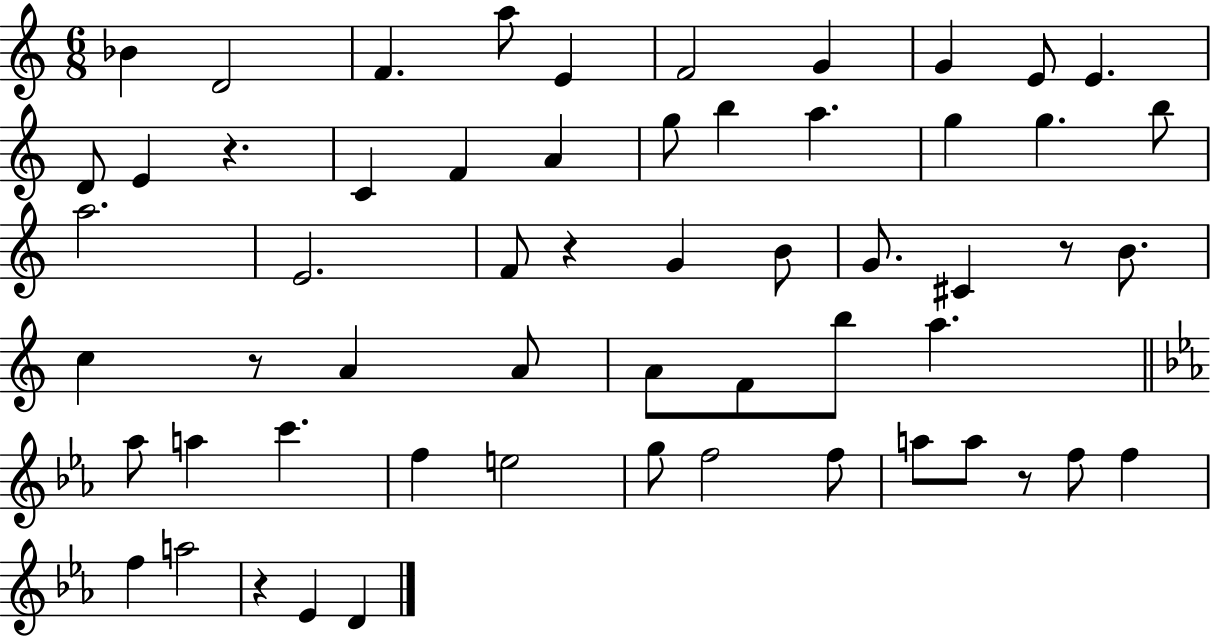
X:1
T:
M:6/8
L:1/8
K:C
_B2 D4 | F3 a E2 | F4 G2 | G2 E E3 |
D E2 z3 | C2 F2 A2 | g b2 a3 | g2 g3 b |
a6 | E6 | F z2 G2 B | G3/2 ^C2 z B3/2 |
c2 z A2 A | A F b a3 ||
K:Eb
a =a2 c'3 | f2 =e4 | g f4 f | =a =a z f f2 |
f2 =a4 | z2 E2 D2 |]